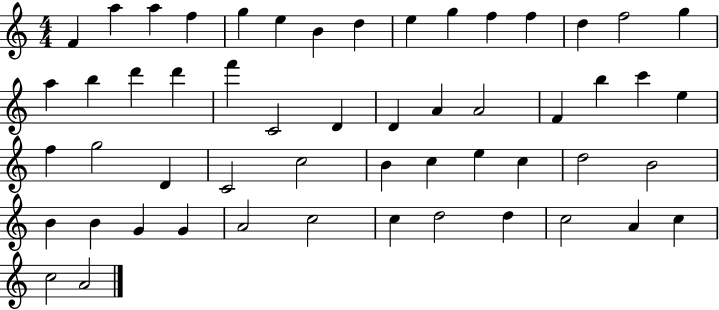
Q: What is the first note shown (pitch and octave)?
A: F4